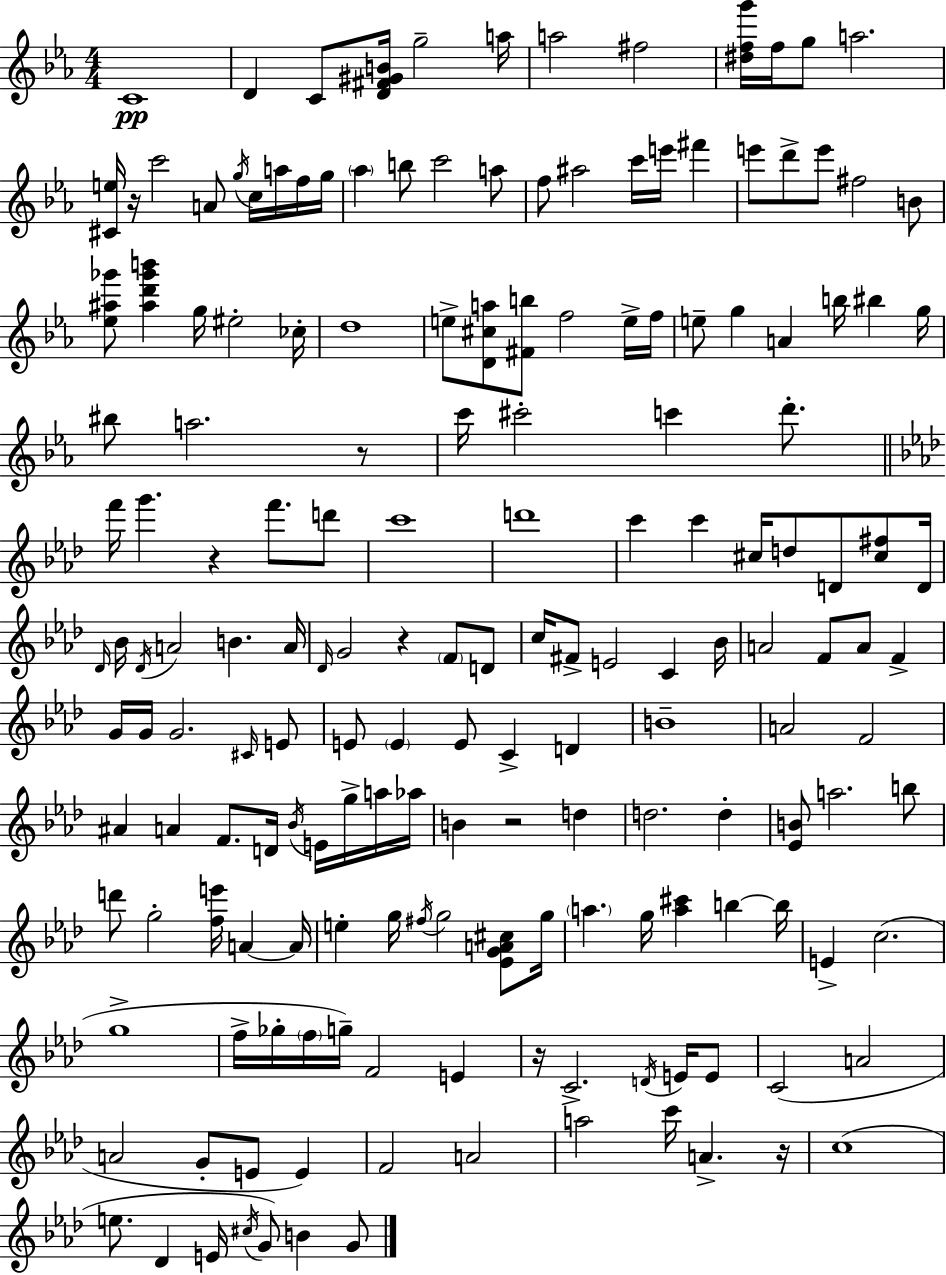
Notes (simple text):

C4/w D4/q C4/e [D4,F#4,G#4,B4]/s G5/h A5/s A5/h F#5/h [D#5,F5,G6]/s F5/s G5/e A5/h. [C#4,E5]/s R/s C6/h A4/e {G5/s} C5/s A5/s F5/s G5/s Ab5/q B5/e C6/h A5/e F5/e A#5/h C6/s E6/s F#6/q E6/e D6/e E6/e F#5/h B4/e [Eb5,A#5,Gb6]/e [A#5,D6,Gb6,B6]/q G5/s E#5/h Cb5/s D5/w E5/e [D4,C#5,A5]/e [F#4,B5]/e F5/h E5/s F5/s E5/e G5/q A4/q B5/s B#5/q G5/s B#5/e A5/h. R/e C6/s C#6/h C6/q D6/e. F6/s G6/q. R/q F6/e. D6/e C6/w D6/w C6/q C6/q C#5/s D5/e D4/e [C#5,F#5]/e D4/s {Db4/s} Bb4/s {Db4/s} A4/h B4/q. A4/s {Db4/s} G4/h R/q F4/e D4/e C5/s F#4/e E4/h C4/q Bb4/s A4/h F4/e A4/e F4/q G4/s G4/s G4/h. {C#4/s} E4/e E4/e E4/q E4/e C4/q D4/q B4/w A4/h F4/h A#4/q A4/q F4/e. D4/s {Bb4/s} E4/s G5/s A5/s Ab5/s B4/q R/h D5/q D5/h. D5/q [Eb4,B4]/e A5/h. B5/e D6/e G5/h [F5,E6]/s A4/q A4/s E5/q G5/s {F#5/s} G5/h [Eb4,G4,A4,C#5]/e G5/s A5/q. G5/s [A5,C#6]/q B5/q B5/s E4/q C5/h. G5/w F5/s Gb5/s F5/s G5/s F4/h E4/q R/s C4/h. {D4/s} E4/s E4/e C4/h A4/h A4/h G4/e E4/e E4/q F4/h A4/h A5/h C6/s A4/q. R/s C5/w E5/e. Db4/q E4/s {C#5/s} G4/e B4/q G4/e